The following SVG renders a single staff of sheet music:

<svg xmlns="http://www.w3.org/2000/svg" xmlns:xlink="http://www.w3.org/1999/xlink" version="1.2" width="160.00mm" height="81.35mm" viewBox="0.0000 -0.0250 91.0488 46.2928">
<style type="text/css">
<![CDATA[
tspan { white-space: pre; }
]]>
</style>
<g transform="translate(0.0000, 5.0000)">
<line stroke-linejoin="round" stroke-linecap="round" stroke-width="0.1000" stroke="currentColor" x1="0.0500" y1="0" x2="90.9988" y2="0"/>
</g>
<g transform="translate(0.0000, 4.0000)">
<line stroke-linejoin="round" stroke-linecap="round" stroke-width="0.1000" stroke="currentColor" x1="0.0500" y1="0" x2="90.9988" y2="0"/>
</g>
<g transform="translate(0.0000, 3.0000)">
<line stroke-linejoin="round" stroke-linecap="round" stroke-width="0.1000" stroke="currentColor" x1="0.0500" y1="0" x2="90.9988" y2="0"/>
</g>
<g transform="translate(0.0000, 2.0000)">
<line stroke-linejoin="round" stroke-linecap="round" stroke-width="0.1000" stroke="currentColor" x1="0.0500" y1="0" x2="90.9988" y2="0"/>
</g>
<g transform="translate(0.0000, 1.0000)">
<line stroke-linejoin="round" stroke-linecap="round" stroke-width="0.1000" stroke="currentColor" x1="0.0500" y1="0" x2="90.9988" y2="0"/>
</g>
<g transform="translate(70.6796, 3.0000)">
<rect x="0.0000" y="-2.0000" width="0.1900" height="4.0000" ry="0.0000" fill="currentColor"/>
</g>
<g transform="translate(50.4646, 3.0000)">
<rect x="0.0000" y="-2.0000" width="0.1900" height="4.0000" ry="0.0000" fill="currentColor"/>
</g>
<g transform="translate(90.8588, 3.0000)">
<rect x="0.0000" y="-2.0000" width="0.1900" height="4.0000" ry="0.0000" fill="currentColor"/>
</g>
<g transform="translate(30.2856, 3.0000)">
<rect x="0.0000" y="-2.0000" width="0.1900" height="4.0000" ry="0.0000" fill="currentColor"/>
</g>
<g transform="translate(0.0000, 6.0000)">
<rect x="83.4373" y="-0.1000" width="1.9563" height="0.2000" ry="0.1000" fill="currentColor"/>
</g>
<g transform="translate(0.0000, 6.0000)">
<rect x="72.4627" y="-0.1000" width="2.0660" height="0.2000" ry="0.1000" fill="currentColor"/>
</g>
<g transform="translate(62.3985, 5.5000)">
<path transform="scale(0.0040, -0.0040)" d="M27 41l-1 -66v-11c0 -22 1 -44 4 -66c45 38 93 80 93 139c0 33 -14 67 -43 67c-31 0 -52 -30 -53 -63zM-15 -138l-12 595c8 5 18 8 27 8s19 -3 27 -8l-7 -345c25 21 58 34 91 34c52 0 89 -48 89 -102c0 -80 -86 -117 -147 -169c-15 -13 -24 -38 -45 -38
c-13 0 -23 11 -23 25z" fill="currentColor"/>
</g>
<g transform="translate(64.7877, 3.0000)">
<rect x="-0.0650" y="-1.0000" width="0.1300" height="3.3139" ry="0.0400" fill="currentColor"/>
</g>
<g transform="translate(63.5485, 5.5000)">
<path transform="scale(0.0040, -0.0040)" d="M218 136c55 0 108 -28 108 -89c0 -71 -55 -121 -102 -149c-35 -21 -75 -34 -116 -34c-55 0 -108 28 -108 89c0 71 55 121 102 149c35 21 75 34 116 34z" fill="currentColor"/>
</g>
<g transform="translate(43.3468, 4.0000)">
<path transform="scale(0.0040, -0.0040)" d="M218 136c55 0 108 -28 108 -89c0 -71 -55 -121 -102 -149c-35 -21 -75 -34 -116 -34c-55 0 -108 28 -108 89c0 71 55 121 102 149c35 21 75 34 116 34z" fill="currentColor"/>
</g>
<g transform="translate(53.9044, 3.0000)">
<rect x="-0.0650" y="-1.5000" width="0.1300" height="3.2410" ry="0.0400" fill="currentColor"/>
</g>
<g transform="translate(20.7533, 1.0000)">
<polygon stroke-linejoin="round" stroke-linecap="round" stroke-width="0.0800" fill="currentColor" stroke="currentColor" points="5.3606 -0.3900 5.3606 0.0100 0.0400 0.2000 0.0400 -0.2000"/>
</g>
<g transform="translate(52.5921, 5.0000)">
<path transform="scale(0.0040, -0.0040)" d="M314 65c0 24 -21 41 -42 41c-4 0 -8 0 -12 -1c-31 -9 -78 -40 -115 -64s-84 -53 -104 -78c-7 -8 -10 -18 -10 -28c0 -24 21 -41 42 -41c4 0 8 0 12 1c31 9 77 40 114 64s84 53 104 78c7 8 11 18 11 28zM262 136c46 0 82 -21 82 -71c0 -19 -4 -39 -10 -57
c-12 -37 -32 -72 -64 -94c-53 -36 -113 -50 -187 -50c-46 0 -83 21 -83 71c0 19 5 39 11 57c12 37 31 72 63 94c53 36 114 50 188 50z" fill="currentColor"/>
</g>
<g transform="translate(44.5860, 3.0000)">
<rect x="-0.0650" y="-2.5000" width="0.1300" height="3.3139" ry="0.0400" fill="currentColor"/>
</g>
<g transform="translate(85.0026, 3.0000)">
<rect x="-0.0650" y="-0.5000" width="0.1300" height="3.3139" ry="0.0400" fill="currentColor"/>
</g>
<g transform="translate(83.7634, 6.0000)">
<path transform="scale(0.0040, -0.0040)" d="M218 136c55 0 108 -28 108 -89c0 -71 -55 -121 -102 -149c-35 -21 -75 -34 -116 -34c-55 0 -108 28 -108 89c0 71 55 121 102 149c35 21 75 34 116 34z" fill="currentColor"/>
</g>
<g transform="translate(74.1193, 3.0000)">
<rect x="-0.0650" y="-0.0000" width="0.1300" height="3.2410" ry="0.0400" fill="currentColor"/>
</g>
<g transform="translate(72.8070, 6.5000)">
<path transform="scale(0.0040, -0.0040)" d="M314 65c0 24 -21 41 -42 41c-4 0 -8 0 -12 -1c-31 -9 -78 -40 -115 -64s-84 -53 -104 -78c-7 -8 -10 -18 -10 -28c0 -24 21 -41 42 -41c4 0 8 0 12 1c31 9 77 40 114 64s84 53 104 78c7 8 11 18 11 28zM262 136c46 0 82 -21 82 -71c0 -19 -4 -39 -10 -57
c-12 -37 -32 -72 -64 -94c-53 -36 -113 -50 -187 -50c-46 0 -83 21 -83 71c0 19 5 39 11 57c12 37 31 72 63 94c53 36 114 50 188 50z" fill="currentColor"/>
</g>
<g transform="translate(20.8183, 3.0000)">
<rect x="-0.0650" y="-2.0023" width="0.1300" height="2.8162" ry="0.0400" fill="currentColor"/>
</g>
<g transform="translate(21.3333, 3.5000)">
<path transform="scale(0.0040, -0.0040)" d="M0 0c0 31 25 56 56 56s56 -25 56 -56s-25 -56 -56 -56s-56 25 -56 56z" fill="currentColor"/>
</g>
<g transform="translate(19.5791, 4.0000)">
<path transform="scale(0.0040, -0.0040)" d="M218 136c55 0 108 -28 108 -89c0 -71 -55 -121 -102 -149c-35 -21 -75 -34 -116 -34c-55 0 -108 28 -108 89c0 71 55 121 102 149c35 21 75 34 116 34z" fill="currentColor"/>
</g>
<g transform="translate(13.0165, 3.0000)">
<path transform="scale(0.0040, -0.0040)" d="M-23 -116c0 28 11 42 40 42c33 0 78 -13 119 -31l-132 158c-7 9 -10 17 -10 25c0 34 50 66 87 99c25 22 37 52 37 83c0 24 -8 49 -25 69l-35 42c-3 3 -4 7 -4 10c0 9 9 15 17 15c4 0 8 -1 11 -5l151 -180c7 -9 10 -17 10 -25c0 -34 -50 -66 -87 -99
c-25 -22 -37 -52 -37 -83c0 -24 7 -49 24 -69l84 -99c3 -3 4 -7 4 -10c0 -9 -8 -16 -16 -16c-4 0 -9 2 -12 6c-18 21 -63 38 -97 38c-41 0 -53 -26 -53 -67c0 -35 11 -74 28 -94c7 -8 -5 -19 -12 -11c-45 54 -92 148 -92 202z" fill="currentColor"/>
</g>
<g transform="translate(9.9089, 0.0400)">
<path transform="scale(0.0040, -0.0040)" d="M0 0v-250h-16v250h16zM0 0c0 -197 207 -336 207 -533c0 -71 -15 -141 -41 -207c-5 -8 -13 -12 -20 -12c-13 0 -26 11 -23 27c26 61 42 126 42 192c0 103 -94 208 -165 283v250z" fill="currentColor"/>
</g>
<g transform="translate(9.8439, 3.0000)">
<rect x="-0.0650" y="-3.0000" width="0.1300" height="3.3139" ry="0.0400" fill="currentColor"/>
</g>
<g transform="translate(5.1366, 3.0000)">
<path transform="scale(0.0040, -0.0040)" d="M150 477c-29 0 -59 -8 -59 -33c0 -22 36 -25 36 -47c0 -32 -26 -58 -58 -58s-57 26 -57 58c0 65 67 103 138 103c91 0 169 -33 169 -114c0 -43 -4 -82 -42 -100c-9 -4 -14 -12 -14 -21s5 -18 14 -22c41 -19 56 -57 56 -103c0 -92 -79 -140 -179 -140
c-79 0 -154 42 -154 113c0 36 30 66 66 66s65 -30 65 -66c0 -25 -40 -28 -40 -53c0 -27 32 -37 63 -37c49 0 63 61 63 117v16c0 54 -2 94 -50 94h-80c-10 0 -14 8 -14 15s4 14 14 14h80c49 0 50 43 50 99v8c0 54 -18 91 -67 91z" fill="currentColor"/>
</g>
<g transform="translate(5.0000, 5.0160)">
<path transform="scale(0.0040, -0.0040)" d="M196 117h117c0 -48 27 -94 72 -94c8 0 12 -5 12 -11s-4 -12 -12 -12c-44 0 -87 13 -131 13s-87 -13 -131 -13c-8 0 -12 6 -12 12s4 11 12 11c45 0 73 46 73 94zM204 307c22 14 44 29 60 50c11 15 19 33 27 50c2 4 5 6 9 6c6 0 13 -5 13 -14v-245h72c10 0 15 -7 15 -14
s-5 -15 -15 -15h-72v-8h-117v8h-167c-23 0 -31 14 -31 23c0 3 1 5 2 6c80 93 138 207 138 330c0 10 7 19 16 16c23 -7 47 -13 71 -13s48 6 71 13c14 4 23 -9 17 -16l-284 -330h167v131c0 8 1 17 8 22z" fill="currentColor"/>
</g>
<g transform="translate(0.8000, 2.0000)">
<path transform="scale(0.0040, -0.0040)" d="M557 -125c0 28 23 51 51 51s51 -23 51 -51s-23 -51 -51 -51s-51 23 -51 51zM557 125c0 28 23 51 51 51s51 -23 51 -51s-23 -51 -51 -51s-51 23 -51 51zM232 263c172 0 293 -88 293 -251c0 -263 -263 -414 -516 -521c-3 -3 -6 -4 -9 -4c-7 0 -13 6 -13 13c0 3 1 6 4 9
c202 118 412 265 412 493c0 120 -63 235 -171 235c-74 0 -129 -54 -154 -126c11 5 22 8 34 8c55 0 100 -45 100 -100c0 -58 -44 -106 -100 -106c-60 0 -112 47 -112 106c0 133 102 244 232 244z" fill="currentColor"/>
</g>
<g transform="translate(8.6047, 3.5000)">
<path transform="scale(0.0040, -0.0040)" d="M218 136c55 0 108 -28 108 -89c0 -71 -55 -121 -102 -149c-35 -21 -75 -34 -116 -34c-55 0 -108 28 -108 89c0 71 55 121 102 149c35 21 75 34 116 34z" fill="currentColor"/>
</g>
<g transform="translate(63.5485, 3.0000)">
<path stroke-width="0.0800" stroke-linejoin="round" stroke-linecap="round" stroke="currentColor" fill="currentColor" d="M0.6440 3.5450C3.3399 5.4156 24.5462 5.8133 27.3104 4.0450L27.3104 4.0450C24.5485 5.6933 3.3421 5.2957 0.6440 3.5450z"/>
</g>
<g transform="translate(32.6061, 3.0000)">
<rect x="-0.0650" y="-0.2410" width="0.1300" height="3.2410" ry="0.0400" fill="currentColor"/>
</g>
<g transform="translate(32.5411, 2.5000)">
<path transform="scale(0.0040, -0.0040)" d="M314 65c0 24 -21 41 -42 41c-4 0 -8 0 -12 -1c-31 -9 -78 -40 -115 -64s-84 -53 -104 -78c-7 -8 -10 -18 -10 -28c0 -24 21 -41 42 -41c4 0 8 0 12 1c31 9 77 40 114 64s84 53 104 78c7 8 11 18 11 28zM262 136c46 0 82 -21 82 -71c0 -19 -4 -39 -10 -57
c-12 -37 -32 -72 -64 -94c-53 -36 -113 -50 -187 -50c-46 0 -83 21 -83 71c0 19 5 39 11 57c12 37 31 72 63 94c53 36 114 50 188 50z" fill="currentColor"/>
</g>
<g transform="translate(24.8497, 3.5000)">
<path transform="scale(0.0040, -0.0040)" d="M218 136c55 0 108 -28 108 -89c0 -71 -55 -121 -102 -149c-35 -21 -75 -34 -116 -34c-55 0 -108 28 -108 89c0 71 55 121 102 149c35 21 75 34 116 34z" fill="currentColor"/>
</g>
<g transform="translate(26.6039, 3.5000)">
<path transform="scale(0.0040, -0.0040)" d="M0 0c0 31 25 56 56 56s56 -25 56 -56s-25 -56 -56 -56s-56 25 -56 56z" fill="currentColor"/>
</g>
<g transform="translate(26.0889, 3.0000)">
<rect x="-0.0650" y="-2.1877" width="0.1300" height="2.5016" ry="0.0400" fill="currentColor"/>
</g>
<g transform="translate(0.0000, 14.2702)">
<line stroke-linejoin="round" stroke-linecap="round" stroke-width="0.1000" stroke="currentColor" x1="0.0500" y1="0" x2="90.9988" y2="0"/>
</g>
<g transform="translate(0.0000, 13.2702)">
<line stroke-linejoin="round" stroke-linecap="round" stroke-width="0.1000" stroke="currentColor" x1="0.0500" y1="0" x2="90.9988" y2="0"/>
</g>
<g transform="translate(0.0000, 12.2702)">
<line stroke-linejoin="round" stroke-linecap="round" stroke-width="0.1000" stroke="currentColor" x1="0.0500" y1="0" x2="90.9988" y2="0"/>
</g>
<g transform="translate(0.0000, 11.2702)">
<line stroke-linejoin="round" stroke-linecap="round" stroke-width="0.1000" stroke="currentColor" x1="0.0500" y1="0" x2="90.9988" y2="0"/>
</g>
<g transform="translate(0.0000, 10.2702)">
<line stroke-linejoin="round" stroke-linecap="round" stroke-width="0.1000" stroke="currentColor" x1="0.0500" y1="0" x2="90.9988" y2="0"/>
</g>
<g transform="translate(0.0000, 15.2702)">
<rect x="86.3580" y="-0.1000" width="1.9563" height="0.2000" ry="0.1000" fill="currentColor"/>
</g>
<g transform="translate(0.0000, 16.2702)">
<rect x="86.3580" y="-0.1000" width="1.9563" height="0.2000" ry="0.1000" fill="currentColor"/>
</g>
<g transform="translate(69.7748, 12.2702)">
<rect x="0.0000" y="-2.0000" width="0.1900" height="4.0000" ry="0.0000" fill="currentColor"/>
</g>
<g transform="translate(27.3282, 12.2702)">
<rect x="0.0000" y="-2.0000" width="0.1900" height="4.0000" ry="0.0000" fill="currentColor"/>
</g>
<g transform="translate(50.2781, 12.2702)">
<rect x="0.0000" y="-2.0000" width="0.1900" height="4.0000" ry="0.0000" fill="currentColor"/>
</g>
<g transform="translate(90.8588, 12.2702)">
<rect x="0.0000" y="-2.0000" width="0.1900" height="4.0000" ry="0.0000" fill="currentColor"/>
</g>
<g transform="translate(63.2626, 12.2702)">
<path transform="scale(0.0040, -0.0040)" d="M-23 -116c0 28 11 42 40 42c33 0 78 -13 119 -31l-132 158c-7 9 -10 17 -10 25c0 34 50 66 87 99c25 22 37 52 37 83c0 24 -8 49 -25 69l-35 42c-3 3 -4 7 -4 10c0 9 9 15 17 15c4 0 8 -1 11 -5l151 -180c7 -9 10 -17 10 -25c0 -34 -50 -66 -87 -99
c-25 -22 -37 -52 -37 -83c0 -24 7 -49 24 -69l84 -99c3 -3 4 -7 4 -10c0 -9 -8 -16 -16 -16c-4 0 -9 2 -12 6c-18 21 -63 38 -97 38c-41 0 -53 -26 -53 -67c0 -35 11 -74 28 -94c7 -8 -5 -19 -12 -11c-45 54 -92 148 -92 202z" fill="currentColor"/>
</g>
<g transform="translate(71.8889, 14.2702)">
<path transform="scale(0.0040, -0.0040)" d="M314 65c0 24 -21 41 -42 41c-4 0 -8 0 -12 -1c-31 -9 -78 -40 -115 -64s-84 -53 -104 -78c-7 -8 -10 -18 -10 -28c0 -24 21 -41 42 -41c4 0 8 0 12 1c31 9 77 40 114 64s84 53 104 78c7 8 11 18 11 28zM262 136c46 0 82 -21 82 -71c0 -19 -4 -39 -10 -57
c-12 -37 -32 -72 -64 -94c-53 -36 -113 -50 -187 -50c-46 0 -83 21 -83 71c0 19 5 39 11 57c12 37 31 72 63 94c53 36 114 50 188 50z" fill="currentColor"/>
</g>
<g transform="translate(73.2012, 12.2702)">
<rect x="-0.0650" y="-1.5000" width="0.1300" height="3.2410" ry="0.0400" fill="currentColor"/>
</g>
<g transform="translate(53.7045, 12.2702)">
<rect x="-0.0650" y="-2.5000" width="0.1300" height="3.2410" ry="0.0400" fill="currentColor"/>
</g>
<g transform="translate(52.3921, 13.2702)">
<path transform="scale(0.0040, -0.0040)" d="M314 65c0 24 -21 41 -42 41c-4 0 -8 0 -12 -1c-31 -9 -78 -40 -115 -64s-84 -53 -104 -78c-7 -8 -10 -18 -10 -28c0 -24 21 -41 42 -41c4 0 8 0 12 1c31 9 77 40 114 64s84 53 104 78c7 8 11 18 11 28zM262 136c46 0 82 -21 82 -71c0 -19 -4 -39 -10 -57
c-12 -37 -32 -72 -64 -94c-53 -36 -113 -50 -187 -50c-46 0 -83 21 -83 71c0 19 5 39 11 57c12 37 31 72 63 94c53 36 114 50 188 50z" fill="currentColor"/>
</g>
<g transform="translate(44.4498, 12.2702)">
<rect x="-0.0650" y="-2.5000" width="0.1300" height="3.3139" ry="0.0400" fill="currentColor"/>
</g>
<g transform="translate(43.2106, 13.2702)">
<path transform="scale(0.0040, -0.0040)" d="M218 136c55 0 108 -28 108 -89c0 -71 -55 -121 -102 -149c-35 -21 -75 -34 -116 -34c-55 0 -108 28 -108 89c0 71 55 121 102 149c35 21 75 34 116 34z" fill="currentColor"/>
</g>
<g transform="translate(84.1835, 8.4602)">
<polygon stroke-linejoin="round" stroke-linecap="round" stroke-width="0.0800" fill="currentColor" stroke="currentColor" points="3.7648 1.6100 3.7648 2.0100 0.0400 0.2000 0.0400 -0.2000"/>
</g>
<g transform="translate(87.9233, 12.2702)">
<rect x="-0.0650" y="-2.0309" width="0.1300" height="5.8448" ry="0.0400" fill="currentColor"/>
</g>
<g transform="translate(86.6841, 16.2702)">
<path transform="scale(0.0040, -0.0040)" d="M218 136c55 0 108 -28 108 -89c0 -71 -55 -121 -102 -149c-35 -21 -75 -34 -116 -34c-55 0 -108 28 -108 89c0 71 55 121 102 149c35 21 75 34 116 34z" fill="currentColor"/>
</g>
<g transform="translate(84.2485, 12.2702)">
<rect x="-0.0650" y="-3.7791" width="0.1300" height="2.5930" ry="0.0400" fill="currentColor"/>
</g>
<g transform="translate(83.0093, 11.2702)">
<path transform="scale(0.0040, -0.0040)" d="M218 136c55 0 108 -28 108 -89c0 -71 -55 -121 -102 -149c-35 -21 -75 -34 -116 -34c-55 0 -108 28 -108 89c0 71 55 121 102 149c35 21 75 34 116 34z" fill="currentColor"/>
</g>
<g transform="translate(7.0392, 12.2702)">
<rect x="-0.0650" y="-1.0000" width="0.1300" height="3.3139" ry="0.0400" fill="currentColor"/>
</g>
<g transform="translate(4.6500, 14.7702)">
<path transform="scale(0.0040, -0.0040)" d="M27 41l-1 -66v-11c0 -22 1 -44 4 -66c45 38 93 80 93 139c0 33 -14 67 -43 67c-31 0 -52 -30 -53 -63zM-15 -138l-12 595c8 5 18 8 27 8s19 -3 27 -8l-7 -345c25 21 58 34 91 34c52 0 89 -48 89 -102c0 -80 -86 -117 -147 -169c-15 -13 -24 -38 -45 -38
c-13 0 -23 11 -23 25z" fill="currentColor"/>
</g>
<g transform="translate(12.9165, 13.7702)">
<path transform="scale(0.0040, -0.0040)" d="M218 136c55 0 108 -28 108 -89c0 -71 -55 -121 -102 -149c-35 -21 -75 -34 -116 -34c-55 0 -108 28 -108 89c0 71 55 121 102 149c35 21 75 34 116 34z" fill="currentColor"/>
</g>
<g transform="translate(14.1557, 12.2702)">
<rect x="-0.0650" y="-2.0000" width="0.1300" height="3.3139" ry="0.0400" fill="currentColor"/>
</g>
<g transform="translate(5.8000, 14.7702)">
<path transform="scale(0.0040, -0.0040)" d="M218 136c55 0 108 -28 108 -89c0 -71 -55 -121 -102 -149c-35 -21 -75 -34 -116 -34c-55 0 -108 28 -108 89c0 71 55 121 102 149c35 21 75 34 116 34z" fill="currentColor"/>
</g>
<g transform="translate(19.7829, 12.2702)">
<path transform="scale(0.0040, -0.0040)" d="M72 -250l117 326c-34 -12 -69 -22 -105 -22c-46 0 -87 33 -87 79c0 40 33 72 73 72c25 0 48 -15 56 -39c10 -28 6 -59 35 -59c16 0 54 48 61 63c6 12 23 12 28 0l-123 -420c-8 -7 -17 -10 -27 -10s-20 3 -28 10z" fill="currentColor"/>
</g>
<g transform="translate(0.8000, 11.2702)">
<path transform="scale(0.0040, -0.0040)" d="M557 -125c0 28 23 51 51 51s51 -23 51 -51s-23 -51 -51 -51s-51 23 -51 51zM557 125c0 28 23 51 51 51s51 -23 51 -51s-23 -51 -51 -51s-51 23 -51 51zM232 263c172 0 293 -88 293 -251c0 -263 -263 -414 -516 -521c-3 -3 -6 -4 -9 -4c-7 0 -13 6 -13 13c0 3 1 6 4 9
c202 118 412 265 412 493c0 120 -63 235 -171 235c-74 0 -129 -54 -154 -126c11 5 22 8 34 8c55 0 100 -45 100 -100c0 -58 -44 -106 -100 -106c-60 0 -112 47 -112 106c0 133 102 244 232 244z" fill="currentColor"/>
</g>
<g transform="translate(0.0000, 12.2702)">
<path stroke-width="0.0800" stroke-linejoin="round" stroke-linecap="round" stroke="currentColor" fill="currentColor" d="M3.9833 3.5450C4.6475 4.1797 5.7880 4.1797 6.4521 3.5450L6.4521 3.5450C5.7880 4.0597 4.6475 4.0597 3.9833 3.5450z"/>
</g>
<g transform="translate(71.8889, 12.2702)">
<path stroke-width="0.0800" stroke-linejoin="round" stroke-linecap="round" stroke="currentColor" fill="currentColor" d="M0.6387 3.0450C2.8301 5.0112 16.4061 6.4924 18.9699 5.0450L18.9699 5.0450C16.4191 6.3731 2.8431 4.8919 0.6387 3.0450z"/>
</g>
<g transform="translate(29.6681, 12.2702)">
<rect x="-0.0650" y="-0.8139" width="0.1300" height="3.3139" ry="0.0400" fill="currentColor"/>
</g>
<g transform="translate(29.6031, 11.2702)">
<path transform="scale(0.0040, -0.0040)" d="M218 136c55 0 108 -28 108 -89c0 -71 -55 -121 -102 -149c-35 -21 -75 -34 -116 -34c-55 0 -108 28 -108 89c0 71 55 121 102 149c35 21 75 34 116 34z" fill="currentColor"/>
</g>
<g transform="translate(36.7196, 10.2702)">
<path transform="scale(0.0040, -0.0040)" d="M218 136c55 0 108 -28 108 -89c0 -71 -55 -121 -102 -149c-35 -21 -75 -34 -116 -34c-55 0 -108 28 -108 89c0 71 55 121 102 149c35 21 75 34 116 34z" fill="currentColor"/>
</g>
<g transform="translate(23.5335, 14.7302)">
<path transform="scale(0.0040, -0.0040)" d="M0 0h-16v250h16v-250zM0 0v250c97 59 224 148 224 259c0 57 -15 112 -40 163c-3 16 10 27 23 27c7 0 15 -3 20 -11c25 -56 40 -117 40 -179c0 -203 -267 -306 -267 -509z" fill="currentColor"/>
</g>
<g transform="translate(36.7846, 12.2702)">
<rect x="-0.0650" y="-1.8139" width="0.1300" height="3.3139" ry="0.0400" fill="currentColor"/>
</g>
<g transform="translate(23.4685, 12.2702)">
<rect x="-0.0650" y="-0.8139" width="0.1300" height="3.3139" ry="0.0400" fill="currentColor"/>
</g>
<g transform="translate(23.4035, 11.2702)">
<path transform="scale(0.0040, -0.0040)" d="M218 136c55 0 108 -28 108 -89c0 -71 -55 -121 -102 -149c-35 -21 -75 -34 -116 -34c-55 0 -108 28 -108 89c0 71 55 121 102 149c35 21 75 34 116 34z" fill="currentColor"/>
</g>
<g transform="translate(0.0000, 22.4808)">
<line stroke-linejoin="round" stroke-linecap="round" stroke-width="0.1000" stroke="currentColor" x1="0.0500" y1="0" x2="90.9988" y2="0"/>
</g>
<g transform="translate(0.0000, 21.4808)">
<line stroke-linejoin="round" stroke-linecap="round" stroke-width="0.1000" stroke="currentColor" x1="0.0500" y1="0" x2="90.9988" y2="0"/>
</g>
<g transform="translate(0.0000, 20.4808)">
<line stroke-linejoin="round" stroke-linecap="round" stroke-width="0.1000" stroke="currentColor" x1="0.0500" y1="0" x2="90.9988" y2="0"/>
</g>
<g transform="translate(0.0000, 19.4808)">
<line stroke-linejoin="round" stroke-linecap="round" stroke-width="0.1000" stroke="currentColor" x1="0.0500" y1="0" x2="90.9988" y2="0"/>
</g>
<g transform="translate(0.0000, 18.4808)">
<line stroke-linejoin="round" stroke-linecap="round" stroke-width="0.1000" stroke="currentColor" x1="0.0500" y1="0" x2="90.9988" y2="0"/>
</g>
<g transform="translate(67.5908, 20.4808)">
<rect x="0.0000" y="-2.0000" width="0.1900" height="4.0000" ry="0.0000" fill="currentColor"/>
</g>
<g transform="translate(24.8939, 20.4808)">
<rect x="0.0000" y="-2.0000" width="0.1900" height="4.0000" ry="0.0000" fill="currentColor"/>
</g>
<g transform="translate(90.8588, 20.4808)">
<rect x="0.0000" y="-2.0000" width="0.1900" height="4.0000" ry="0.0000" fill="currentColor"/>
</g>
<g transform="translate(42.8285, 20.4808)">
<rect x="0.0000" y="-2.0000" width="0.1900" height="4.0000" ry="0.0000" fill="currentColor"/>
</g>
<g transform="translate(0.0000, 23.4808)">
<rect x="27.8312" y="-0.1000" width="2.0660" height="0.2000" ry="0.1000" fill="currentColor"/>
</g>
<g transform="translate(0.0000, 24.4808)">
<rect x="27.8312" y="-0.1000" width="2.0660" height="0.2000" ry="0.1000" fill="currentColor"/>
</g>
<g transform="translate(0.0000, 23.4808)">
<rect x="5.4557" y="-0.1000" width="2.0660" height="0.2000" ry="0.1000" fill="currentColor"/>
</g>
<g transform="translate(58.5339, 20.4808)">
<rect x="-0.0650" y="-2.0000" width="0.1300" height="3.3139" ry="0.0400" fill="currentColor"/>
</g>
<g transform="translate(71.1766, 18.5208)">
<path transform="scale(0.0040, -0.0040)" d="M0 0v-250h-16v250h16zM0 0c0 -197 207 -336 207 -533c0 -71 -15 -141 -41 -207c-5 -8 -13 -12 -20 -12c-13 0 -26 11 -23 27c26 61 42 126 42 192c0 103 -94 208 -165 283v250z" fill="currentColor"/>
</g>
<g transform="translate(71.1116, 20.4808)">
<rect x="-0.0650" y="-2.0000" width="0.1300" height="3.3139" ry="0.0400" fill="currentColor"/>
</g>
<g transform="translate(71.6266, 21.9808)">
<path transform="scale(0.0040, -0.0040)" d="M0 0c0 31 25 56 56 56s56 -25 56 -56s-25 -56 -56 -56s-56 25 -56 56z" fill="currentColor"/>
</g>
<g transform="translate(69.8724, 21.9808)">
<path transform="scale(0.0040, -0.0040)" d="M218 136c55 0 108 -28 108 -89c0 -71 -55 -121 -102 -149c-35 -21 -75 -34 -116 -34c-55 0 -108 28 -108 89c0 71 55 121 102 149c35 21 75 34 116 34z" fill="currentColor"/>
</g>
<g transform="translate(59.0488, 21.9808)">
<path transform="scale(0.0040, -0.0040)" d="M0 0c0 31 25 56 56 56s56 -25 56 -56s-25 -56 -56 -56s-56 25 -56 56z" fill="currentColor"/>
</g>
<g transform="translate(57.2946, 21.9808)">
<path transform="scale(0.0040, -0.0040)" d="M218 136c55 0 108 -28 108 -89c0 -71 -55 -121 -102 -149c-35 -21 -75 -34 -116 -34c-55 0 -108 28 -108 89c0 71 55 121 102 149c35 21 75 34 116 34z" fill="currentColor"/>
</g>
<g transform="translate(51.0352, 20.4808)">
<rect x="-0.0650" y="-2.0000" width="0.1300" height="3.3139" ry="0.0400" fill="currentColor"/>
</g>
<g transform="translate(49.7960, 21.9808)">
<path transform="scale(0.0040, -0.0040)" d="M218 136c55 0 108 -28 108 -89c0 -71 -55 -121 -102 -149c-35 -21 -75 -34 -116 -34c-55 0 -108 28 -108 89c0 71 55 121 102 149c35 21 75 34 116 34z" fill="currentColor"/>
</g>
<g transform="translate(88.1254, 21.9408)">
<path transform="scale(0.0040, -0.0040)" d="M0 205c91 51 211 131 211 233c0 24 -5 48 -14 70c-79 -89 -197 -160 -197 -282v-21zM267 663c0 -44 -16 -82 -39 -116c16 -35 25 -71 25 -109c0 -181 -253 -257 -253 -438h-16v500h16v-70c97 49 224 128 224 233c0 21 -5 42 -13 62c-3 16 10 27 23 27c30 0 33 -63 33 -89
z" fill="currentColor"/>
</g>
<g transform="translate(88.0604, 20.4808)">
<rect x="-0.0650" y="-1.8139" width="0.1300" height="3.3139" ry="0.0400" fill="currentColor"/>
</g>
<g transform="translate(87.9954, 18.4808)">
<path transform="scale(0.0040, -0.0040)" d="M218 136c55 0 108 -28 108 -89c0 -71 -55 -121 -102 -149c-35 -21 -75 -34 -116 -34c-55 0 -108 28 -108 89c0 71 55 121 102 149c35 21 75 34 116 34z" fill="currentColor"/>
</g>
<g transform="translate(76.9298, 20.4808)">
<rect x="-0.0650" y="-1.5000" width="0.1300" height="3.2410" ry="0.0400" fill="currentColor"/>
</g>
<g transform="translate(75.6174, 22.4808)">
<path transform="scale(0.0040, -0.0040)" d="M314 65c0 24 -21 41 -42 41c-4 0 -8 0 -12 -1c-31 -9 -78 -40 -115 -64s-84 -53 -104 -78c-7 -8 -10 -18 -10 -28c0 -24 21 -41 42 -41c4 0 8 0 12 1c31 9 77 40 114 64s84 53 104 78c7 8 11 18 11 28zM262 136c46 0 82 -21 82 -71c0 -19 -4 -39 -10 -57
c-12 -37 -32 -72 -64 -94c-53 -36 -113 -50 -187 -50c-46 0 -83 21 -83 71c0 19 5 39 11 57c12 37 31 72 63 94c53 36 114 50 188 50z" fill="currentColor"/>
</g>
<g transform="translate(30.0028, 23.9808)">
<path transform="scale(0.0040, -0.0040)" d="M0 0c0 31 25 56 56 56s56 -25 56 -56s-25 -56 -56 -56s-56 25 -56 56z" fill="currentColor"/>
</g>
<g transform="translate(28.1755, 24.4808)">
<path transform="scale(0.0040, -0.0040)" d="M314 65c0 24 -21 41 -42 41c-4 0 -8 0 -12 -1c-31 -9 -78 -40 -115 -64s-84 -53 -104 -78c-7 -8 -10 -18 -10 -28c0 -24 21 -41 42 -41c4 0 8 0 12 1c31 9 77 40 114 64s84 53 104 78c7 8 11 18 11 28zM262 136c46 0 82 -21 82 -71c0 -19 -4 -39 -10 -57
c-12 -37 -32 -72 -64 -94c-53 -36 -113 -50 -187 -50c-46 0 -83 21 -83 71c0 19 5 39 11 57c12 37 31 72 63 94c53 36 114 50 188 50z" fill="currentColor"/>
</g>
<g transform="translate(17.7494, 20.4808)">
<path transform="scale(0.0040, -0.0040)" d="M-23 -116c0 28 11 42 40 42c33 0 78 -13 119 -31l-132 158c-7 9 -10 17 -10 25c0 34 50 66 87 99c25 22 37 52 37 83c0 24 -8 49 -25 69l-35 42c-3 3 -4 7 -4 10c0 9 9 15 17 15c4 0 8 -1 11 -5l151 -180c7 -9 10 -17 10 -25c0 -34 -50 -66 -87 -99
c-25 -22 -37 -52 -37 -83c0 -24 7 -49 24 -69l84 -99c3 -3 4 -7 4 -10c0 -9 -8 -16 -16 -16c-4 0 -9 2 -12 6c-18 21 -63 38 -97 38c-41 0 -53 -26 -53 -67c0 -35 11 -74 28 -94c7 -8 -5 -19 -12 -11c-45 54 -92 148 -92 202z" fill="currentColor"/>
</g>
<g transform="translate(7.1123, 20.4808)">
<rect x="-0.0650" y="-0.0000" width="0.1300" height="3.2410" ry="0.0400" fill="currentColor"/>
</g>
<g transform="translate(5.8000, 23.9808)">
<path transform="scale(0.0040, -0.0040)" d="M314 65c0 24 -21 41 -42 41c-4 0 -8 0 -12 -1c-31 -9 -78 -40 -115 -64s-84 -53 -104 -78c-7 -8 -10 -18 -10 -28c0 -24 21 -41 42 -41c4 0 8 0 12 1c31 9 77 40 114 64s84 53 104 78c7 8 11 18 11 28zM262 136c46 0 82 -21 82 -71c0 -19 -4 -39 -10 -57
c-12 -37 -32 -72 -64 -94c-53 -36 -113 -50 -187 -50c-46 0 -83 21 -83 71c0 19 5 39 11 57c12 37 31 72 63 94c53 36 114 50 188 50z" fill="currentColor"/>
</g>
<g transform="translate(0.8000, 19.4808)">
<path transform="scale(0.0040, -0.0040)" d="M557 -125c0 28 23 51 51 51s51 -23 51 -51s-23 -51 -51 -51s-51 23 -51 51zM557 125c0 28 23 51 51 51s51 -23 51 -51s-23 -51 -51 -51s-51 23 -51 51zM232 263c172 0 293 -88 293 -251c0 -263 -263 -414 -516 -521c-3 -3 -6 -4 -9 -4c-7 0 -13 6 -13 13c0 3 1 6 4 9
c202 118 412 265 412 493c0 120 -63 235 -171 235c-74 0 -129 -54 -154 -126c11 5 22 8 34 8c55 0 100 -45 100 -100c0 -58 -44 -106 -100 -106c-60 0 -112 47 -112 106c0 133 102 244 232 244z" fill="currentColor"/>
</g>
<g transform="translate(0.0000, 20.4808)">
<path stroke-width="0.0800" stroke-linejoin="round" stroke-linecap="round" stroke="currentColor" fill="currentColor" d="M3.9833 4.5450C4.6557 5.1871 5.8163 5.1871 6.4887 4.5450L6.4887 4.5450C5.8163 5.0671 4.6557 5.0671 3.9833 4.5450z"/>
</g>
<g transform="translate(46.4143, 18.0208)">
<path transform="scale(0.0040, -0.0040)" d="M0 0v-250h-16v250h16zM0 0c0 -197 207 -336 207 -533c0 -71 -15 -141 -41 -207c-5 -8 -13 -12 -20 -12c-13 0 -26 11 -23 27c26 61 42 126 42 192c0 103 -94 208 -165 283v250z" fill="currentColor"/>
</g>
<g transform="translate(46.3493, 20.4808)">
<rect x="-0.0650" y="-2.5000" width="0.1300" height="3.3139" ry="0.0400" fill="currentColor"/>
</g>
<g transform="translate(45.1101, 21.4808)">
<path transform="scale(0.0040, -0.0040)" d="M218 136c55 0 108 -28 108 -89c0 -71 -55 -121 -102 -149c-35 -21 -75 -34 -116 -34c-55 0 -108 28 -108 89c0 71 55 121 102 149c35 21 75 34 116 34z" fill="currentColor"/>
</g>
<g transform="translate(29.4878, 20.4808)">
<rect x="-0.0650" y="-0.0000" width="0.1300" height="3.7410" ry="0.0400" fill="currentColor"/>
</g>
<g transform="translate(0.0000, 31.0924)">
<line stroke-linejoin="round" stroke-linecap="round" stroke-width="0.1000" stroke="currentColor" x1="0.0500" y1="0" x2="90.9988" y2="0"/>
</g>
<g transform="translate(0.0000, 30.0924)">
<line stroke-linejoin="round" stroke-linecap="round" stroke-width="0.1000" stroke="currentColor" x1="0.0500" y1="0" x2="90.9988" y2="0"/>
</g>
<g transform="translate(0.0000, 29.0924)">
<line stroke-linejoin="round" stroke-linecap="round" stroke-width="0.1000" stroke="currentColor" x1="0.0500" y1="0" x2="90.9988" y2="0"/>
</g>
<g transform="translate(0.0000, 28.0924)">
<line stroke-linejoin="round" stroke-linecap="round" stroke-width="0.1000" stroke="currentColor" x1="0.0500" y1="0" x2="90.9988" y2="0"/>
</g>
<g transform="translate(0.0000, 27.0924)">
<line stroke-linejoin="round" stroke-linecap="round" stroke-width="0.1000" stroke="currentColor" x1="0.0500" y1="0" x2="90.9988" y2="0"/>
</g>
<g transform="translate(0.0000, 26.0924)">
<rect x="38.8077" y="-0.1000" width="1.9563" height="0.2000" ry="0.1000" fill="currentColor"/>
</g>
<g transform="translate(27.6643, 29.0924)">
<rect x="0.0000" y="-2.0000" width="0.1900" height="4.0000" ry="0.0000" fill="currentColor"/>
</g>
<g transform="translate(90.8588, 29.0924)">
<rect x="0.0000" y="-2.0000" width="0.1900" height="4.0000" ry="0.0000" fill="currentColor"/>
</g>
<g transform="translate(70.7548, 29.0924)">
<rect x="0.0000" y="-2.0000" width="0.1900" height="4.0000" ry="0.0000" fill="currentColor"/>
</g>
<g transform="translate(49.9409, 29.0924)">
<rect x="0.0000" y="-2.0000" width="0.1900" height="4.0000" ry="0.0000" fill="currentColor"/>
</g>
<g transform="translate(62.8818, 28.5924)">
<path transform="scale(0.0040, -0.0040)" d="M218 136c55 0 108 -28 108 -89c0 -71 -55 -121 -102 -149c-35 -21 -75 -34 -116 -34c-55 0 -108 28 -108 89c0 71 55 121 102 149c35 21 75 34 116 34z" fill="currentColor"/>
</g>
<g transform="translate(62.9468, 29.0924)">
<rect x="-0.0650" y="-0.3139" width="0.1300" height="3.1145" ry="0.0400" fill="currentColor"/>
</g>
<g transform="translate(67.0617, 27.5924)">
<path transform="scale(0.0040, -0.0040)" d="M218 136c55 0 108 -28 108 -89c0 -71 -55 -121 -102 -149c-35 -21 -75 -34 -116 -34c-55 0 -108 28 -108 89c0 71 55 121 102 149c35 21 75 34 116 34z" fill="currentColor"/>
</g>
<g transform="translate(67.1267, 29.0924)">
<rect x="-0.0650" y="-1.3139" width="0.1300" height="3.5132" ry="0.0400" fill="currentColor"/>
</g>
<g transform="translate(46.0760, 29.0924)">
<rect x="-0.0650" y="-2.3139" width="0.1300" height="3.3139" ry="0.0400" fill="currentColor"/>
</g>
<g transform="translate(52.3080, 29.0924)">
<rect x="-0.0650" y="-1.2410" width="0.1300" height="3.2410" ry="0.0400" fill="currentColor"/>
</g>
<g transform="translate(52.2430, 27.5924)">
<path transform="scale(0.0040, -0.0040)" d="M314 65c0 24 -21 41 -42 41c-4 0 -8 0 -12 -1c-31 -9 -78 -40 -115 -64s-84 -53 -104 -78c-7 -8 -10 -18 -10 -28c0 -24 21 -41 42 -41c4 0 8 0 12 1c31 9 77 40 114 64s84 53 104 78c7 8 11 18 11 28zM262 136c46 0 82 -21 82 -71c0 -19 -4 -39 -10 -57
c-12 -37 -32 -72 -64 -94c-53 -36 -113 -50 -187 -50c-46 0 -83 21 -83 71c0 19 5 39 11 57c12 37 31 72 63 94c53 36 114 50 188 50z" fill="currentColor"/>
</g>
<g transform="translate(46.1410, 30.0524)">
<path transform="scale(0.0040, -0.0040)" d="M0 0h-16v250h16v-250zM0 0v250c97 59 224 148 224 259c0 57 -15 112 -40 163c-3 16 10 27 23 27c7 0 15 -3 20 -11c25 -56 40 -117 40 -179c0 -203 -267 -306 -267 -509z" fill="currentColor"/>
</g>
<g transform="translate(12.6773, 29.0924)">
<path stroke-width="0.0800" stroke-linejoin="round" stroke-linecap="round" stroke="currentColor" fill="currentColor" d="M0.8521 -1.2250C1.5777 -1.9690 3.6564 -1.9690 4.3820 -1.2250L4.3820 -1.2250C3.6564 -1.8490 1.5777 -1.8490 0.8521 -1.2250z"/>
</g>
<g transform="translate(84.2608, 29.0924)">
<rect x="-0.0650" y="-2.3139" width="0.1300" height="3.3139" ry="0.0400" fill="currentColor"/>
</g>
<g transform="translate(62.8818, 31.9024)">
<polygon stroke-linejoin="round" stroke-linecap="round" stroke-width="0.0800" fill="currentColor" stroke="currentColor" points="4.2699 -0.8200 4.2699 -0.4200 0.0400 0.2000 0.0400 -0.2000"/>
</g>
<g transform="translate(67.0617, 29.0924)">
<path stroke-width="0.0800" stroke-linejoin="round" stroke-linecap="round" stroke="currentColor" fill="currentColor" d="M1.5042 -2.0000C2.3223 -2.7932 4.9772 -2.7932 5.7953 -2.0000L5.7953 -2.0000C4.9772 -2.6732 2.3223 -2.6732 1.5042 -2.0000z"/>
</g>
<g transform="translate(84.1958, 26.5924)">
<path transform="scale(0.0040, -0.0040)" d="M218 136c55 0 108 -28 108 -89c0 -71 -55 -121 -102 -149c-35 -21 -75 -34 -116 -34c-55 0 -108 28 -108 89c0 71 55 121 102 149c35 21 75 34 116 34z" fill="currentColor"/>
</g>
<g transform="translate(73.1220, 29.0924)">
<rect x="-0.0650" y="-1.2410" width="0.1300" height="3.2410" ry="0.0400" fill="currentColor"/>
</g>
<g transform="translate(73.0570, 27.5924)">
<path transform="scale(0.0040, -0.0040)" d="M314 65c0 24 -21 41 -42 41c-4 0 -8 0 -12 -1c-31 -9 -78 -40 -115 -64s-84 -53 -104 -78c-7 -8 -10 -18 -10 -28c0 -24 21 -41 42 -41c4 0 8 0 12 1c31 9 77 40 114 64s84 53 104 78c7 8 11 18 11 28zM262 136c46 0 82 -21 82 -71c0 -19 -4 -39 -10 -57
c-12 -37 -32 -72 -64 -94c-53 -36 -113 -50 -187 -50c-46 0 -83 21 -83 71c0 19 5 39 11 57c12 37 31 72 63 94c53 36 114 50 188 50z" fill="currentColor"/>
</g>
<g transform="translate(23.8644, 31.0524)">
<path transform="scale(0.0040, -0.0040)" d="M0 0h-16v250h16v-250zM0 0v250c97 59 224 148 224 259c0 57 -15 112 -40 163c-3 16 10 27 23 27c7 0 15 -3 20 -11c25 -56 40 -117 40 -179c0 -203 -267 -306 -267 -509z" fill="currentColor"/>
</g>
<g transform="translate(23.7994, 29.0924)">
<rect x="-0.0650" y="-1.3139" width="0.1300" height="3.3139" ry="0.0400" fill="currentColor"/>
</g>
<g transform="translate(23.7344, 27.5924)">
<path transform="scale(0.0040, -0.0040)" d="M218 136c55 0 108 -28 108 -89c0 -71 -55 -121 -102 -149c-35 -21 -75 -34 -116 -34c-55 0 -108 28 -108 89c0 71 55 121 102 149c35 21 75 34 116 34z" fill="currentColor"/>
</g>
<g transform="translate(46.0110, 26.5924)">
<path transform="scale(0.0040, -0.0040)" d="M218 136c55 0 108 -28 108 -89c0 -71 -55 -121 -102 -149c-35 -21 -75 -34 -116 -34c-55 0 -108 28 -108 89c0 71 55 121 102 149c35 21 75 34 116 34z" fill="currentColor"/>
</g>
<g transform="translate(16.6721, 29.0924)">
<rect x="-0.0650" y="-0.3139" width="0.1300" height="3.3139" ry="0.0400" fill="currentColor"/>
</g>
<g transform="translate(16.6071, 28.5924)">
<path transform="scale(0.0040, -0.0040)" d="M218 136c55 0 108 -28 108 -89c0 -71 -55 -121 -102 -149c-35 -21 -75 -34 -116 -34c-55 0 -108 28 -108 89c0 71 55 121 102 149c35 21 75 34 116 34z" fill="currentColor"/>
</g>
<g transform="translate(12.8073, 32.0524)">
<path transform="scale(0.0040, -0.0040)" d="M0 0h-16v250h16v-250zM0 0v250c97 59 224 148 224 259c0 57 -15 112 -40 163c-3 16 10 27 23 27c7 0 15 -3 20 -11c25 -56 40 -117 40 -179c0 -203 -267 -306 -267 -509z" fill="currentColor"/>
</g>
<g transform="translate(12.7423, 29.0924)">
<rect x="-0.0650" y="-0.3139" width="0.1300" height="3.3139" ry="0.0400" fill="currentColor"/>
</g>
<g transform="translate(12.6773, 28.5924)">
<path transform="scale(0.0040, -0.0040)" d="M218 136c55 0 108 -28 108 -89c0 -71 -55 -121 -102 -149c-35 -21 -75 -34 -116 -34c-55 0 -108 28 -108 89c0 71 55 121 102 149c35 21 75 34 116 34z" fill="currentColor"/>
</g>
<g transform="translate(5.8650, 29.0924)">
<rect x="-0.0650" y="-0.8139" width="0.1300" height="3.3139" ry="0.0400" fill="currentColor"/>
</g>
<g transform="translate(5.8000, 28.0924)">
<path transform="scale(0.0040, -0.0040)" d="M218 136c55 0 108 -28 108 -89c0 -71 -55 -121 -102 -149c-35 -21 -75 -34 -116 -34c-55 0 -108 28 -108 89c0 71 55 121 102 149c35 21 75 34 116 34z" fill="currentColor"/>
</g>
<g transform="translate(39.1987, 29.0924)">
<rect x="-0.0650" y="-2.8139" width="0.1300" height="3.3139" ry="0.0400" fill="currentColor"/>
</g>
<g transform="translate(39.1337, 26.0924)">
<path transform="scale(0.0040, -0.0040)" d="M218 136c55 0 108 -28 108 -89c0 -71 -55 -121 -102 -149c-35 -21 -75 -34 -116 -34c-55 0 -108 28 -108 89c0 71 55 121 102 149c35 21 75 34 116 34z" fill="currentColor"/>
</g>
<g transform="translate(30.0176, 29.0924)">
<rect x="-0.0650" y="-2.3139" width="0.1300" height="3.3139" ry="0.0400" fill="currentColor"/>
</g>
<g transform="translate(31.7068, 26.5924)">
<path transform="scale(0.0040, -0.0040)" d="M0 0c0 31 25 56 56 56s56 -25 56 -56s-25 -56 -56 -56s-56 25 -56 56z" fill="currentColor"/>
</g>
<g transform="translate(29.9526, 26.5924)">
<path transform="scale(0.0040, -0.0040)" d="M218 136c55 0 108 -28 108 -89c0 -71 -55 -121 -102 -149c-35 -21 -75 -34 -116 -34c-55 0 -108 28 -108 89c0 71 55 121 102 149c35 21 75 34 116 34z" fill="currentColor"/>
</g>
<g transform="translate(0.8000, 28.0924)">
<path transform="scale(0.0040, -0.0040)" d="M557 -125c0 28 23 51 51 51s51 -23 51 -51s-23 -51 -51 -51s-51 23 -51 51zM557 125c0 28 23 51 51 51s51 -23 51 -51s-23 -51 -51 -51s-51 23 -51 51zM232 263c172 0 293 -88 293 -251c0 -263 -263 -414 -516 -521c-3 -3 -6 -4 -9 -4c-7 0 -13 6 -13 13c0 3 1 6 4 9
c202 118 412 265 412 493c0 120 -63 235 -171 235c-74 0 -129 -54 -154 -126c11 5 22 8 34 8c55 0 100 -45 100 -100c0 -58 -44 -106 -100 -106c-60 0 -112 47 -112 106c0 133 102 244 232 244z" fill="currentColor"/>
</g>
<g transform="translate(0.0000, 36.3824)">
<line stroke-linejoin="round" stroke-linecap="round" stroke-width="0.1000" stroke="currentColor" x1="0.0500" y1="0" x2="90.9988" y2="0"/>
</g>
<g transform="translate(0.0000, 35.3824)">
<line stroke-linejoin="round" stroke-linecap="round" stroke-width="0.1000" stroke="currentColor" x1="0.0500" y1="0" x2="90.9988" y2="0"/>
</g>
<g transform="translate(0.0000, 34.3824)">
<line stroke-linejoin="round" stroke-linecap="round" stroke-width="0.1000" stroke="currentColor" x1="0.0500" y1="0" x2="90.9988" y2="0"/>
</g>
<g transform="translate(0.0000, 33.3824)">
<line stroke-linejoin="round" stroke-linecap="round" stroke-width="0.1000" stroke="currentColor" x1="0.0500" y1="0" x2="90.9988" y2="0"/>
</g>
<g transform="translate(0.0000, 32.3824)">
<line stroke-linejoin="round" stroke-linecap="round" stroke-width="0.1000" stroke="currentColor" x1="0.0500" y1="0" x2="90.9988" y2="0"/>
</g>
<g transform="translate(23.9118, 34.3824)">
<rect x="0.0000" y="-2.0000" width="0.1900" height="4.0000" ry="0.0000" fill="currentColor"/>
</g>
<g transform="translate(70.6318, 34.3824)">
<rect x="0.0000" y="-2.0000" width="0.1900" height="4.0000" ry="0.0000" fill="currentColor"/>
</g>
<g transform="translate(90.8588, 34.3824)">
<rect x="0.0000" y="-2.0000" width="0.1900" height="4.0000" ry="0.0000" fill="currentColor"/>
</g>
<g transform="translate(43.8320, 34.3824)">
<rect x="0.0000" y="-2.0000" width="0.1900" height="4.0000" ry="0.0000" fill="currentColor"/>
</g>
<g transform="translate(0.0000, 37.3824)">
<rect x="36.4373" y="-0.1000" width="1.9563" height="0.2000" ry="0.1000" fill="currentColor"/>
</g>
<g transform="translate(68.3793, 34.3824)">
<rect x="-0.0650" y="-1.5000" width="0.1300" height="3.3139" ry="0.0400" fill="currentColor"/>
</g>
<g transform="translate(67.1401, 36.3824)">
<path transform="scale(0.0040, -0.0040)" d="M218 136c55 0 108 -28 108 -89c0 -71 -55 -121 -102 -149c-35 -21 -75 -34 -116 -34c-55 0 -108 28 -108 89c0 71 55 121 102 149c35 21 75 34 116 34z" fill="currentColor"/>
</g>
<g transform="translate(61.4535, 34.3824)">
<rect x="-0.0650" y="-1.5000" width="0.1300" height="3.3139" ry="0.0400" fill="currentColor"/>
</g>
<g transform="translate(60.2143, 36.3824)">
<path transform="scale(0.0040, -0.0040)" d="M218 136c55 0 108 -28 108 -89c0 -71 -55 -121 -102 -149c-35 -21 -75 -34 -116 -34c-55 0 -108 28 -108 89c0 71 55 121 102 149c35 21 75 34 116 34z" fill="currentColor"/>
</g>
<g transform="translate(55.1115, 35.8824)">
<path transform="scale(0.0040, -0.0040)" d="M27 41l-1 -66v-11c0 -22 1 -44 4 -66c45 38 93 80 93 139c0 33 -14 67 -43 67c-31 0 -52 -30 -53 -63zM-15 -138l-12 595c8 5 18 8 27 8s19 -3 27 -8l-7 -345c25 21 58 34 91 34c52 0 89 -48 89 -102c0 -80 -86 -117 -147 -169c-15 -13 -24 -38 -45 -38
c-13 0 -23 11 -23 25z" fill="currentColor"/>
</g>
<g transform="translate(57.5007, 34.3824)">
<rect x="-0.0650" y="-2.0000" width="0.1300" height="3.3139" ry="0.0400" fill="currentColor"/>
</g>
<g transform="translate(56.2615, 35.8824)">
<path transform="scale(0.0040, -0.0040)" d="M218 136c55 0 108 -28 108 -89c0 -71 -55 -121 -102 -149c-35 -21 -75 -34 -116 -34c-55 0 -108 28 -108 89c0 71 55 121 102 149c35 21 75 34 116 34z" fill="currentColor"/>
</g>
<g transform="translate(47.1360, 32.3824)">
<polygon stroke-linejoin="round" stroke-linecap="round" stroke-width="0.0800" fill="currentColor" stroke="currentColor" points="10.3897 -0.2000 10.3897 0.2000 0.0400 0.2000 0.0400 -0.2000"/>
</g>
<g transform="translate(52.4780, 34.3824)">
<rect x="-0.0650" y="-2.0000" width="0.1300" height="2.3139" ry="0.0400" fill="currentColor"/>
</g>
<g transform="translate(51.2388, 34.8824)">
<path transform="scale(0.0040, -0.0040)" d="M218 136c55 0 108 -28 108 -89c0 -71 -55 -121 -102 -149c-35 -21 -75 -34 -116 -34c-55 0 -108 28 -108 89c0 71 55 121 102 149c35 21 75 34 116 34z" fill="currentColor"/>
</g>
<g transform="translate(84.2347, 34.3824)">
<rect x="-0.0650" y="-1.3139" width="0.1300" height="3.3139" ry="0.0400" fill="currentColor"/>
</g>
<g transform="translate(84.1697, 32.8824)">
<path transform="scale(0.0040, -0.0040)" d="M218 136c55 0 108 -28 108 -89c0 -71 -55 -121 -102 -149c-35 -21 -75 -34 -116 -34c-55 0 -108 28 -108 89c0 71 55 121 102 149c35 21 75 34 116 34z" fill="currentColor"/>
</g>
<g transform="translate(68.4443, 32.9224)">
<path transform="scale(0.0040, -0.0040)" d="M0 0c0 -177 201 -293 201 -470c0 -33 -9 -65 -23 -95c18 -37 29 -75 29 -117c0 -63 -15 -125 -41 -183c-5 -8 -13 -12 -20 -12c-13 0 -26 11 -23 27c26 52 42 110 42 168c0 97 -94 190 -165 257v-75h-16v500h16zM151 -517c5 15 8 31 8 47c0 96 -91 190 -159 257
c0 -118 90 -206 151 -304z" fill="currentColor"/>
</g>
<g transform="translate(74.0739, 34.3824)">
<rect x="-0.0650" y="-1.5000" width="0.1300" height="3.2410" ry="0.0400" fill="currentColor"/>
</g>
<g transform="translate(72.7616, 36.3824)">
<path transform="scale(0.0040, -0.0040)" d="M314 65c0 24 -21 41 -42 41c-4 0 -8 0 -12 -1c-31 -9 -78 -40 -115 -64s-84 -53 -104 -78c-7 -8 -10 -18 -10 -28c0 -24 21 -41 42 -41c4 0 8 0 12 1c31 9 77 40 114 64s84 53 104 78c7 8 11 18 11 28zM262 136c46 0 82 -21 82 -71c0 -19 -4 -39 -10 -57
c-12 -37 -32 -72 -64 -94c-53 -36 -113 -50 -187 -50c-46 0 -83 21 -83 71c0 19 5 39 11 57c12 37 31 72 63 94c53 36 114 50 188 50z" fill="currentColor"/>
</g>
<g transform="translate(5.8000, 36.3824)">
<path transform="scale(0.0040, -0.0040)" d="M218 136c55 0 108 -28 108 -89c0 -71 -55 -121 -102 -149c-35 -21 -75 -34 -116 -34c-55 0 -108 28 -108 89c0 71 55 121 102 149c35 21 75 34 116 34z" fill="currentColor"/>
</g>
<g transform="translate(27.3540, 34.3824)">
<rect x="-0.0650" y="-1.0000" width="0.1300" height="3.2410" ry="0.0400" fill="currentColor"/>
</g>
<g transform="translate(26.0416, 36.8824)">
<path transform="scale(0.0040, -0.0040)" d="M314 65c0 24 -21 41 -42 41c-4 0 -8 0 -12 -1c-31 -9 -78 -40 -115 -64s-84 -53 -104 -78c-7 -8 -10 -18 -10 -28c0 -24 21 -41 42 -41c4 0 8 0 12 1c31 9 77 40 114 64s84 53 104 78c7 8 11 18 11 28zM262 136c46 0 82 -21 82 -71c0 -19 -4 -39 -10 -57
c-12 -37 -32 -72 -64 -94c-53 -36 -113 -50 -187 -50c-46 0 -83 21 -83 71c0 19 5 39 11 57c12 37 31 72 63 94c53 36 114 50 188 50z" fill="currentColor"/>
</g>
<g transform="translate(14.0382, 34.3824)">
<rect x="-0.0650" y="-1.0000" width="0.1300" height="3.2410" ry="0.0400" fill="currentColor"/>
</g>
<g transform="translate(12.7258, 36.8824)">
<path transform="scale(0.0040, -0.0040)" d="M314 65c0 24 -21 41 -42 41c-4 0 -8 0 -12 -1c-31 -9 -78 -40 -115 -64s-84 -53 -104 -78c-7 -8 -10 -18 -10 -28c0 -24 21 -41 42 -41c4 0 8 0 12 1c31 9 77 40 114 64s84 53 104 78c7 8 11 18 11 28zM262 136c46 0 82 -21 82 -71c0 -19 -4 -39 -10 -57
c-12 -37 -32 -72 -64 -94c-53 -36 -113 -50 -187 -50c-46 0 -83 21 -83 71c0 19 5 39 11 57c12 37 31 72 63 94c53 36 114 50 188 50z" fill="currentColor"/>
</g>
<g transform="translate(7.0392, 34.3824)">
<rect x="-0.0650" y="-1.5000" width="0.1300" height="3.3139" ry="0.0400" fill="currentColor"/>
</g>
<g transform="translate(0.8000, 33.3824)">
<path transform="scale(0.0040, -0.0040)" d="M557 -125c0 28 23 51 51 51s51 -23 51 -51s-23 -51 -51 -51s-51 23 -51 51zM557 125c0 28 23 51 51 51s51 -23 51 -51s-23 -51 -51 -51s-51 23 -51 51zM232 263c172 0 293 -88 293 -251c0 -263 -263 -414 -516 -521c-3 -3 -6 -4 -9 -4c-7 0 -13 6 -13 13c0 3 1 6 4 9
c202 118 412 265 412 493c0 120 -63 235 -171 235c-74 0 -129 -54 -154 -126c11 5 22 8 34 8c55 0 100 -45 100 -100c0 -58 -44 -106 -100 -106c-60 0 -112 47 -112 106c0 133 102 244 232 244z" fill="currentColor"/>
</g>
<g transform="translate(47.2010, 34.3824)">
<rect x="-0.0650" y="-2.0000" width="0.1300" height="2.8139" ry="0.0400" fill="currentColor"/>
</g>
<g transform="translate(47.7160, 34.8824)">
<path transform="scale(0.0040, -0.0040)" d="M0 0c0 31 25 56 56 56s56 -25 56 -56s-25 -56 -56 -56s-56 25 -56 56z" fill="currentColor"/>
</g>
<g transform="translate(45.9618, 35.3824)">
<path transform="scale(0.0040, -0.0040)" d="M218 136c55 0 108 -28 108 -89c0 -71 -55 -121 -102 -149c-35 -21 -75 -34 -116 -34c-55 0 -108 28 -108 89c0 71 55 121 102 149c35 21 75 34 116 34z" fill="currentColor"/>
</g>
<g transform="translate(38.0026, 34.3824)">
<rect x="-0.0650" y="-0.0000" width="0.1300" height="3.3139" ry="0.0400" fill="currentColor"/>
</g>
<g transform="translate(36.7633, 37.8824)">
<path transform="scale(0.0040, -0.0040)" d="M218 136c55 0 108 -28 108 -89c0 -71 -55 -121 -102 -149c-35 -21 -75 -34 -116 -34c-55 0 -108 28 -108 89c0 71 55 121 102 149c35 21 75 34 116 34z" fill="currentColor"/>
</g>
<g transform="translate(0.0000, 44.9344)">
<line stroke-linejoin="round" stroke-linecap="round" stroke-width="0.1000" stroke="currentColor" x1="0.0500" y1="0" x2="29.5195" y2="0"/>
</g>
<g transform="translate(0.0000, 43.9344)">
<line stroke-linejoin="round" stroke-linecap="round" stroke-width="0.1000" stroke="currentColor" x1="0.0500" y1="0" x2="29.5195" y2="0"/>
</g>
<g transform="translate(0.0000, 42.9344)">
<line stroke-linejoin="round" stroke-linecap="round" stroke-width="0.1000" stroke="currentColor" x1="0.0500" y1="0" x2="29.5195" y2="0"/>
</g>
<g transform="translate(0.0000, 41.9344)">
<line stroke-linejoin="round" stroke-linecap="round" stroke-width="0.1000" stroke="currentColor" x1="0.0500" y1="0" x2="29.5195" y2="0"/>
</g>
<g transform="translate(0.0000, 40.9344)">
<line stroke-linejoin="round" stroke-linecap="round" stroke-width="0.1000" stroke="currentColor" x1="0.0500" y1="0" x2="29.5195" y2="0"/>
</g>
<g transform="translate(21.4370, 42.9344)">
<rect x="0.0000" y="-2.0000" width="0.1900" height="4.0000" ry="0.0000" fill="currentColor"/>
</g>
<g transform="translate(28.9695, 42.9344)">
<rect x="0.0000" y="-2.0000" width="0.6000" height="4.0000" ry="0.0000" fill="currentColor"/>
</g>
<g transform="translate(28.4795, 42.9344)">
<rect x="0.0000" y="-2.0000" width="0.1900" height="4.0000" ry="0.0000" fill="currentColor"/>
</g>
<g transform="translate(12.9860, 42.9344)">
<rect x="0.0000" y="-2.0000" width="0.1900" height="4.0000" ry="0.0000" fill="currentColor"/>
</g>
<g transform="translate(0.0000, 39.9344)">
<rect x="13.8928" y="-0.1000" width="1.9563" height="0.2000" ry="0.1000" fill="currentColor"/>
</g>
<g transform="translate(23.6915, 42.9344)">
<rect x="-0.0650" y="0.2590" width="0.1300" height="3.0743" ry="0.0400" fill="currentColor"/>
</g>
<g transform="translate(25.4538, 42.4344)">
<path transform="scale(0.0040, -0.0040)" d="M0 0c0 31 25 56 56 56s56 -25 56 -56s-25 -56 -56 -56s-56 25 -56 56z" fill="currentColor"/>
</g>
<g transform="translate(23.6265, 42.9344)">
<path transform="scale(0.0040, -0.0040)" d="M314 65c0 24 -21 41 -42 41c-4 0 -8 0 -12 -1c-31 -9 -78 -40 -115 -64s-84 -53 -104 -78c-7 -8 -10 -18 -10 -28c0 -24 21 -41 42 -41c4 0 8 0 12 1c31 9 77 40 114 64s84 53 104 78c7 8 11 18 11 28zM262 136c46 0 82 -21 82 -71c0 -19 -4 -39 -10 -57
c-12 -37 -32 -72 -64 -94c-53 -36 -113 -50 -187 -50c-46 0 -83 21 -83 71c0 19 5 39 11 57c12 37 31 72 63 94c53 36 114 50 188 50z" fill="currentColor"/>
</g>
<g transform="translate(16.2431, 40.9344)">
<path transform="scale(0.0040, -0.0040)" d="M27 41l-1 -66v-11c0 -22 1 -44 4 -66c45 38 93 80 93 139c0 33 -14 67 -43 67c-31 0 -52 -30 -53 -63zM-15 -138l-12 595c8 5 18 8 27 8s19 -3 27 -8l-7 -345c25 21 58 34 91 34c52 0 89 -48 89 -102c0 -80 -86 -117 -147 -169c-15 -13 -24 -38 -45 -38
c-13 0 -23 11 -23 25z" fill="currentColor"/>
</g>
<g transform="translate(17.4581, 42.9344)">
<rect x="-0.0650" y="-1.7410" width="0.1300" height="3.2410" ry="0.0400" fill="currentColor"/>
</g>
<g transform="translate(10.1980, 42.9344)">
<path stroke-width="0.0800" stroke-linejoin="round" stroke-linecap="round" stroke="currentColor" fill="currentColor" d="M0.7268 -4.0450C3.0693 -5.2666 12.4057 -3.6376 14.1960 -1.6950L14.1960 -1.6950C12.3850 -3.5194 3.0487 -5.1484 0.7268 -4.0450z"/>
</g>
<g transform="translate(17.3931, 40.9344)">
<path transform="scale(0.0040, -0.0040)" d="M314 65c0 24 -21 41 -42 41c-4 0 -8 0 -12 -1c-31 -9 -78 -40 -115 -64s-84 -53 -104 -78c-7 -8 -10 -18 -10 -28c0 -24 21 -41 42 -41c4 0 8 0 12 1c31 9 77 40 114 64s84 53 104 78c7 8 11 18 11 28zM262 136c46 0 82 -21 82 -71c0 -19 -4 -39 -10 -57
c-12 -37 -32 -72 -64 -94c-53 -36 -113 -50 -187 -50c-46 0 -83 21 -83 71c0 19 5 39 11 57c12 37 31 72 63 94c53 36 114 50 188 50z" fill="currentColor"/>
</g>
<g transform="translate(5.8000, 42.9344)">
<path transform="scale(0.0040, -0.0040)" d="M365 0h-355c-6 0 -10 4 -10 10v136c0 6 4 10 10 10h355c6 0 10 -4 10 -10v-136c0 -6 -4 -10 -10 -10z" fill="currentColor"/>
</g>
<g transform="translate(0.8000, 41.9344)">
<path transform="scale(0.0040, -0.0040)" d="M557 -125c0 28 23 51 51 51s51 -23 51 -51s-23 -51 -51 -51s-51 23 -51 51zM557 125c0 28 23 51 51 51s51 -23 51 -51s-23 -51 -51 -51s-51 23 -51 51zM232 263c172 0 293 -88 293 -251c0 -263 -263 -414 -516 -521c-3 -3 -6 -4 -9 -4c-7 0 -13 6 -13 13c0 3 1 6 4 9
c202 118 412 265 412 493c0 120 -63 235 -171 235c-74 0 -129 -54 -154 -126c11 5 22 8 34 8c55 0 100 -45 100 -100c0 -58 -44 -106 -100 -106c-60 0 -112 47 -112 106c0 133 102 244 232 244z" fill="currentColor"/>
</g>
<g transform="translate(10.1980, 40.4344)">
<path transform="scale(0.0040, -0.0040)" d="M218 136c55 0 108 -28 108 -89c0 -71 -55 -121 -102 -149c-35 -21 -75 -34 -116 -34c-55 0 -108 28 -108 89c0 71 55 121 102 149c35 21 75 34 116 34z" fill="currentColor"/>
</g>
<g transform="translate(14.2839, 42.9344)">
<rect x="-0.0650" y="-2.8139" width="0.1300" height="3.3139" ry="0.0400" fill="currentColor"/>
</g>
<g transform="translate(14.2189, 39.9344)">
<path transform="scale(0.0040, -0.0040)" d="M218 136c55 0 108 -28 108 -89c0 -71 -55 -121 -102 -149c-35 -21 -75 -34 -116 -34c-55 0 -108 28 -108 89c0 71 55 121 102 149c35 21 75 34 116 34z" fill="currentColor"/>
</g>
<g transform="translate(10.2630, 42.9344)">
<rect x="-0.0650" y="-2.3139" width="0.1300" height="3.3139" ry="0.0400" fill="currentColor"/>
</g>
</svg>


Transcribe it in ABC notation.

X:1
T:
M:3/4
L:1/8
K:C clef=bass
C, z2 B,,3/2 C,3/2 | E,4 B,,2 | G,,4 (_F,,2 | D,,4 E,,2 |
_F,,2) A,,2 z =F, | F,2 A,2 B,,2 | B,,4 z2 | (G,,4 F, C,, |
D,,4) z2 | C,,6 | B,, A,,2 A,,3 | A,,3/2 G,,4 A,/2 |
F,2 E,- E,2 G, | B,3 C2 B, | G,4 E, G,- | G,4 B,2 |
G,,2 F,,4 | F,,4 D,,2 | B,,3/2 C, _A,, G,,2 G,,/2 | G,,4 G,2 |
z4 (B,2 | C2 _A,4 | D,6) |]